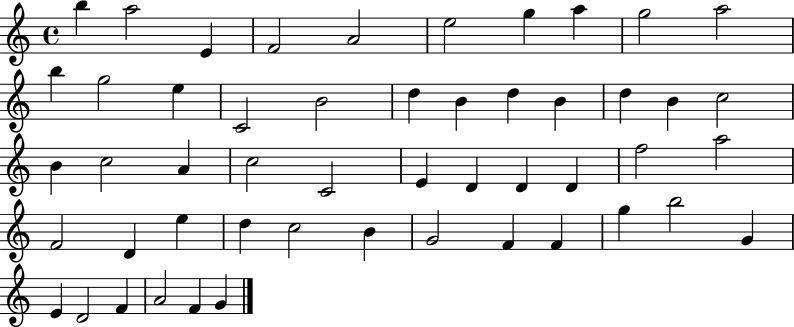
X:1
T:
M:C
L:1/8
K:C
b2 a4 E2 | F4 A4 | e4 g2 a2 | g4 a4 |
b2 g4 e2 | C4 B4 | d2 B2 d2 B2 | d2 B2 c4 |
B2 c4 A2 | c4 C4 | E2 D2 D2 D2 | f4 a4 |
F4 D2 e2 | d2 c4 B2 | G4 F2 F2 | g2 b4 G2 |
E2 D4 F2 | A4 F2 G2 |]